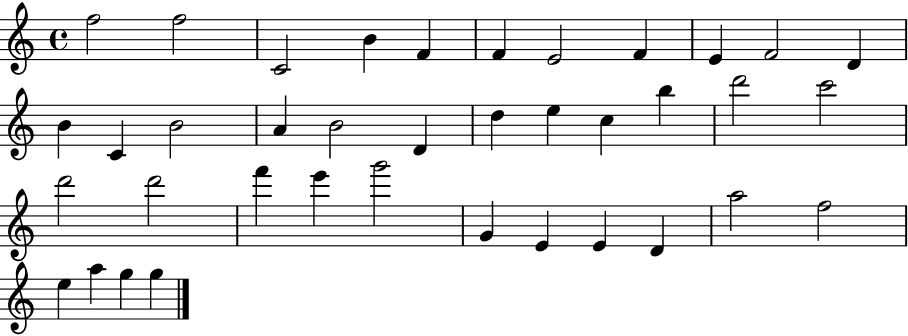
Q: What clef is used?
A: treble